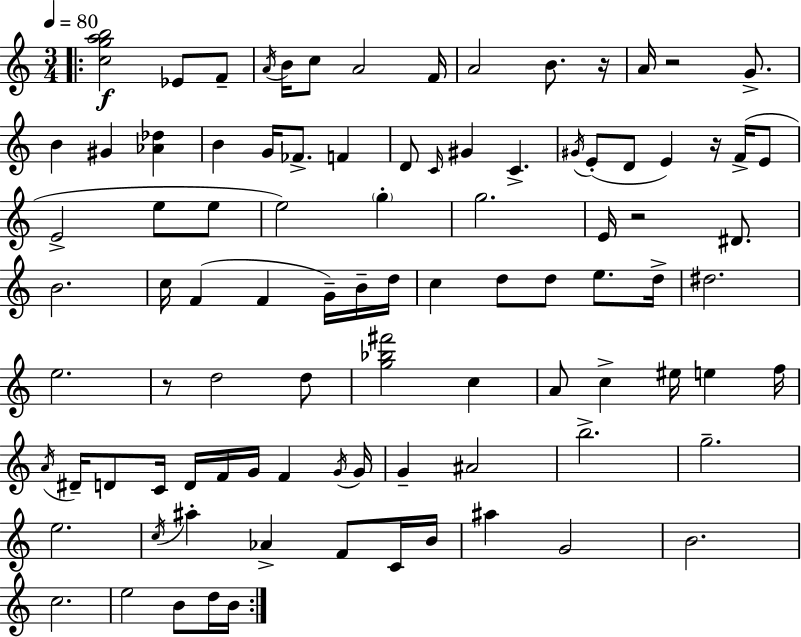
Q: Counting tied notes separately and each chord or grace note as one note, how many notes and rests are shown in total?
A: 94